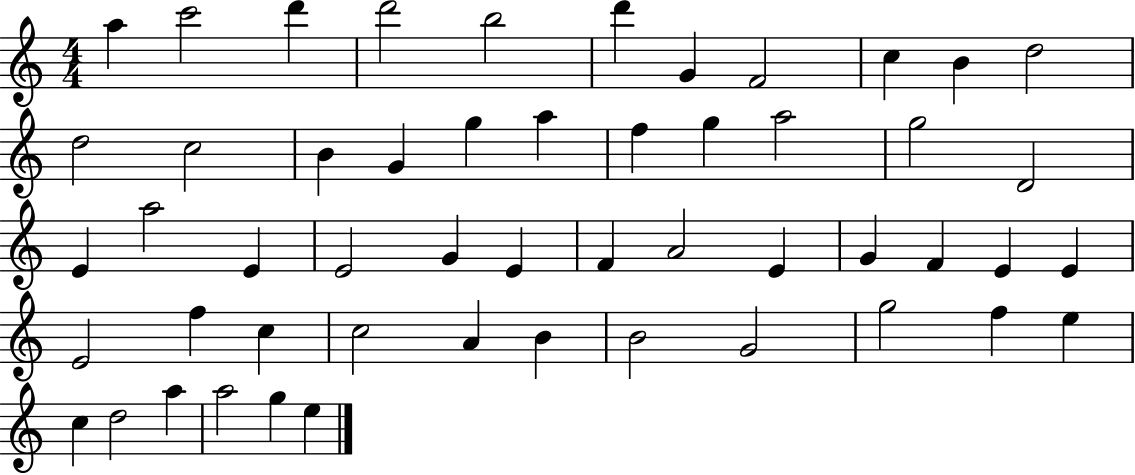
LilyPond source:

{
  \clef treble
  \numericTimeSignature
  \time 4/4
  \key c \major
  a''4 c'''2 d'''4 | d'''2 b''2 | d'''4 g'4 f'2 | c''4 b'4 d''2 | \break d''2 c''2 | b'4 g'4 g''4 a''4 | f''4 g''4 a''2 | g''2 d'2 | \break e'4 a''2 e'4 | e'2 g'4 e'4 | f'4 a'2 e'4 | g'4 f'4 e'4 e'4 | \break e'2 f''4 c''4 | c''2 a'4 b'4 | b'2 g'2 | g''2 f''4 e''4 | \break c''4 d''2 a''4 | a''2 g''4 e''4 | \bar "|."
}